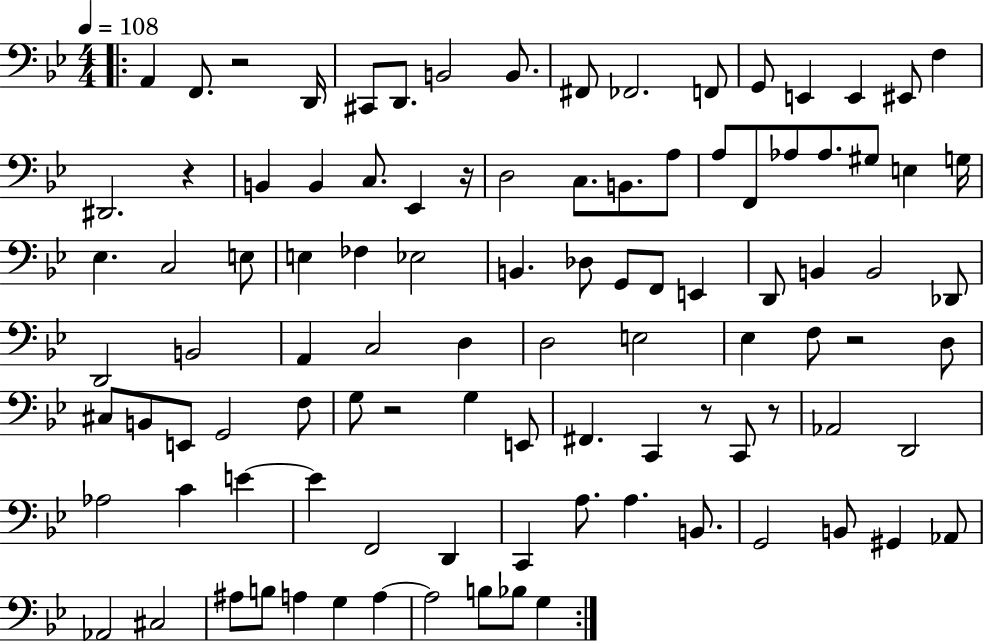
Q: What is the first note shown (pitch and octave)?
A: A2